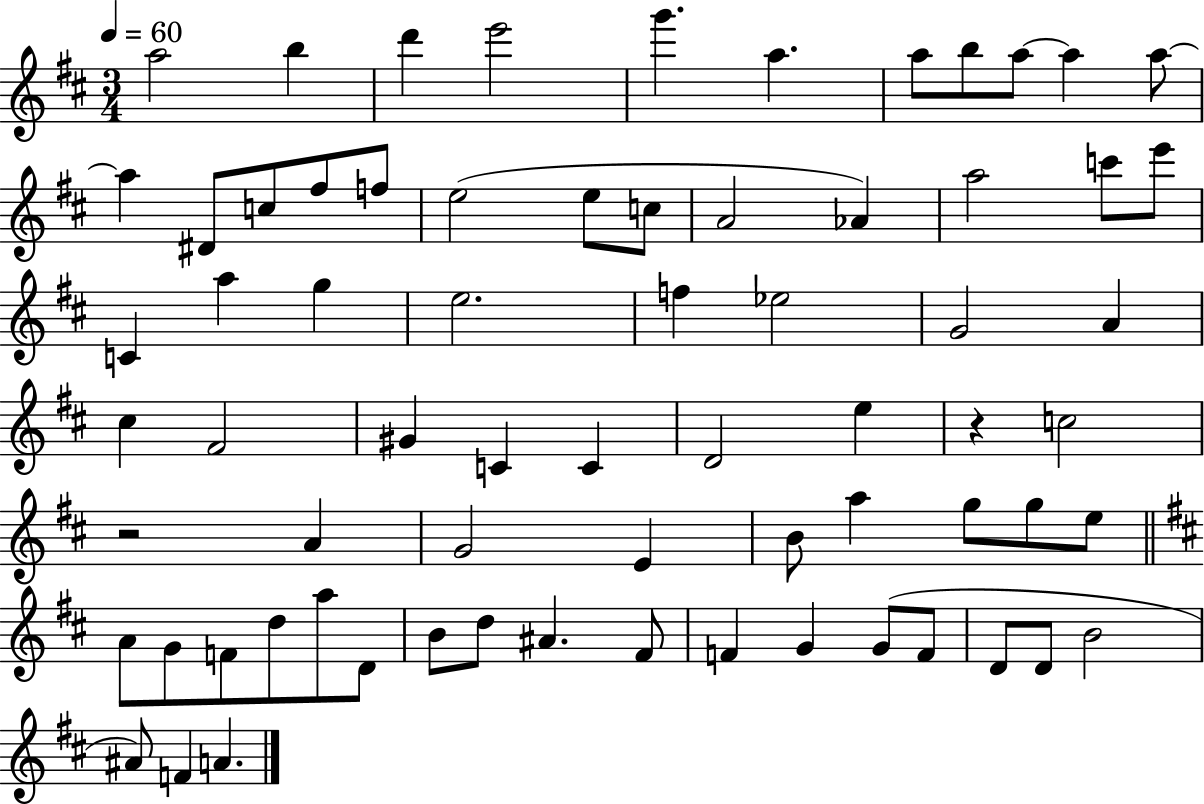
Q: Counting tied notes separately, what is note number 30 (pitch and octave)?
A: Eb5